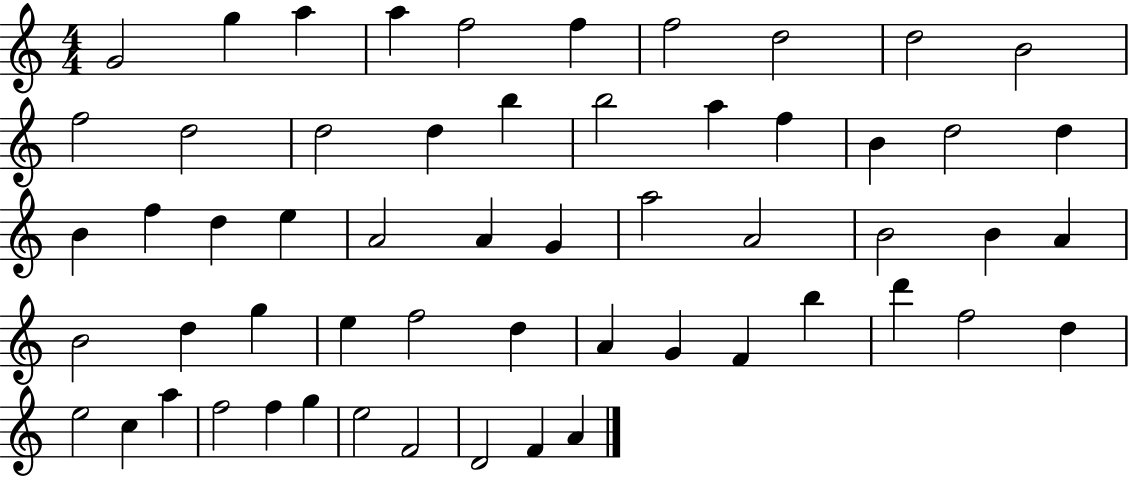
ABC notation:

X:1
T:
M:4/4
L:1/8
K:C
G4 g2 a2 | a2 f4 f2 | f4 d4 | d4 B4 |
f4 d4 | d4 d2 b2 | b4 a2 f2 | B2 d4 d2 |
B2 f2 d2 e2 | A4 A2 G2 | a4 A4 | B4 B2 A2 |
B4 d2 g2 | e2 f4 d2 | A2 G2 F2 b2 | d'2 f4 d2 |
e4 c2 a2 | f4 f2 g2 | e4 F4 | D4 F2 A2 |]